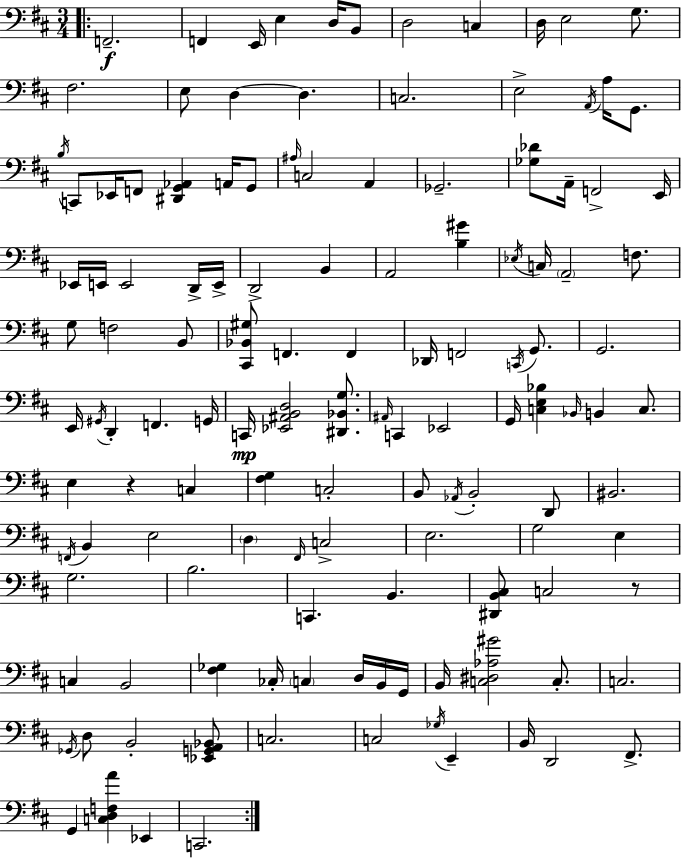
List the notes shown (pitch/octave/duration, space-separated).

F2/h. F2/q E2/s E3/q D3/s B2/e D3/h C3/q D3/s E3/h G3/e. F#3/h. E3/e D3/q D3/q. C3/h. E3/h {A2/s} A3/s G2/e. {B3/s} C2/e Eb2/s F2/e [D#2,G2,Ab2]/q A2/s G2/e {A#3/s} C3/h A2/q Gb2/h. [Gb3,Db4]/e A2/s F2/h E2/s Eb2/s E2/s E2/h D2/s E2/s D2/h B2/q A2/h [B3,G#4]/q {Eb3/s} C3/s A2/h F3/e. G3/e F3/h B2/e [C#2,Bb2,G#3]/e F2/q. F2/q Db2/s F2/h {C2/s} G2/e. G2/h. E2/s {G#2/s} D2/q F2/q. G2/s C2/s [Eb2,A#2,B2,D3]/h [D#2,Bb2,G3]/e. {A#2/s} C2/q Eb2/h G2/s [C3,E3,Bb3]/q {Bb2/s} B2/q C3/e. E3/q R/q C3/q [F#3,G3]/q C3/h B2/e {Ab2/s} B2/h D2/e B#2/h. {F2/s} B2/q E3/h D3/q {F#2/s} C3/h E3/h. G3/h E3/q G3/h. B3/h. C2/q. B2/q. [D#2,B2,C#3]/e C3/h R/e C3/q B2/h [F#3,Gb3]/q Cb3/s C3/q D3/s B2/s G2/s B2/s [C3,D#3,Ab3,G#4]/h C3/e. C3/h. {Gb2/s} D3/e B2/h [Eb2,G2,A2,Bb2]/e C3/h. C3/h {Gb3/s} E2/q B2/s D2/h F#2/e. G2/q [C3,D3,F3,A4]/q Eb2/q C2/h.